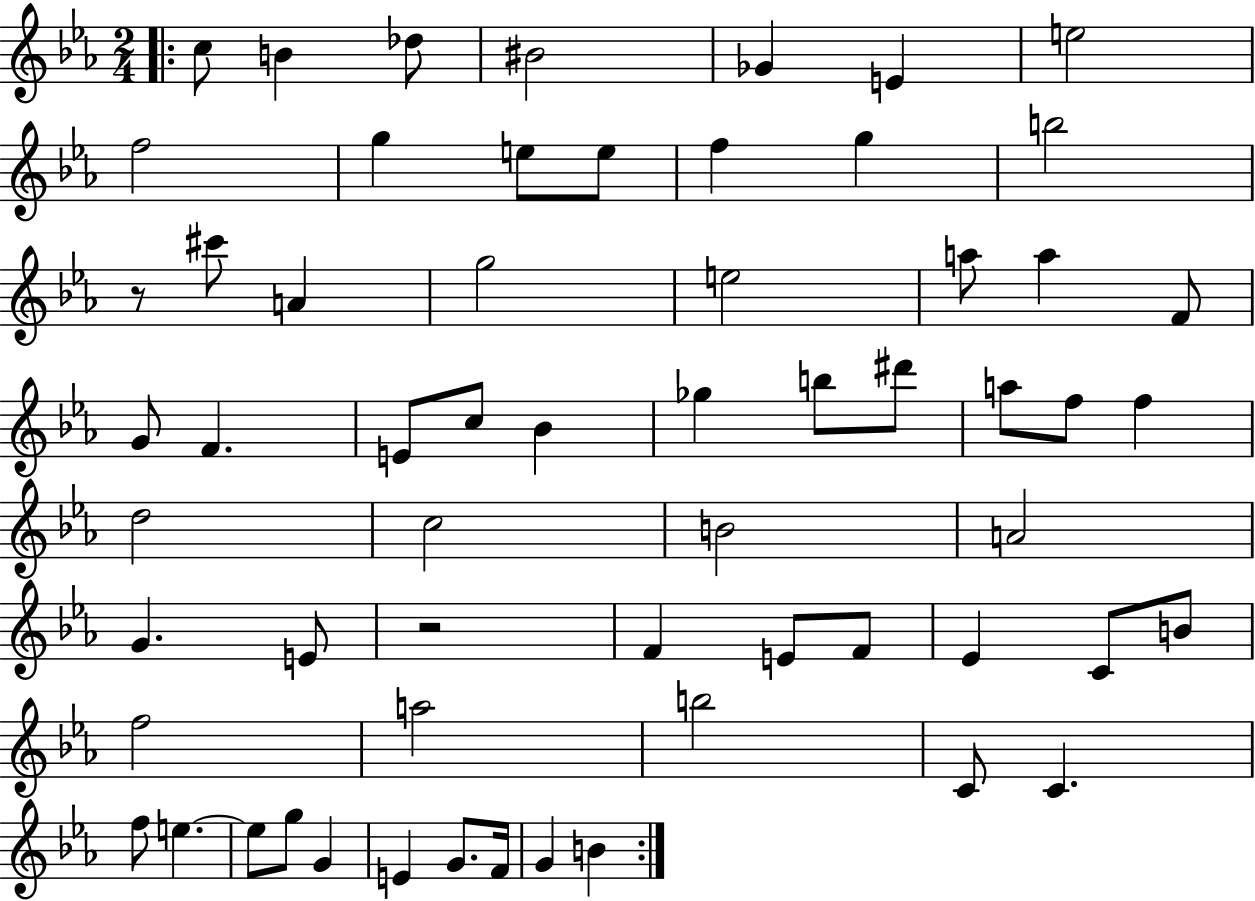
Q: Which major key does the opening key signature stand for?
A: Eb major